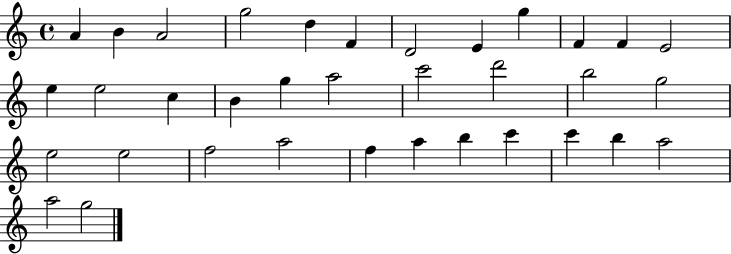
A4/q B4/q A4/h G5/h D5/q F4/q D4/h E4/q G5/q F4/q F4/q E4/h E5/q E5/h C5/q B4/q G5/q A5/h C6/h D6/h B5/h G5/h E5/h E5/h F5/h A5/h F5/q A5/q B5/q C6/q C6/q B5/q A5/h A5/h G5/h